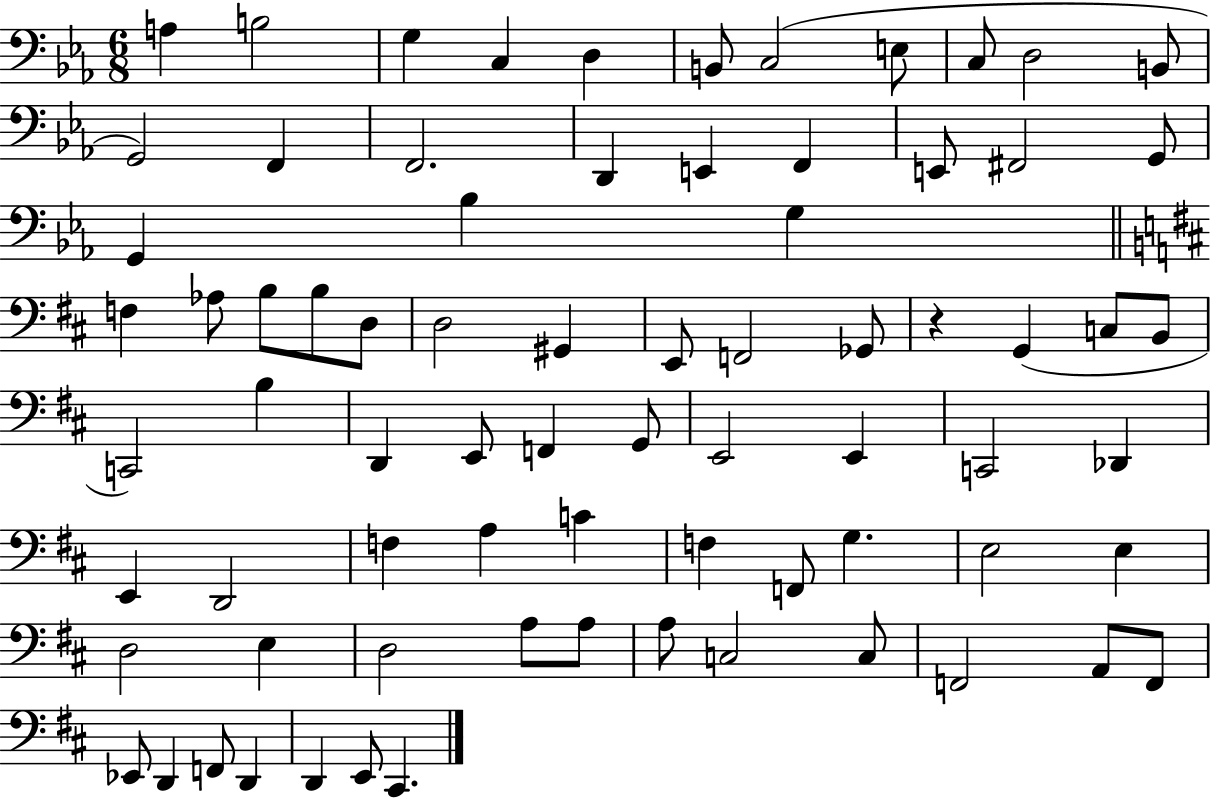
{
  \clef bass
  \numericTimeSignature
  \time 6/8
  \key ees \major
  a4 b2 | g4 c4 d4 | b,8 c2( e8 | c8 d2 b,8 | \break g,2) f,4 | f,2. | d,4 e,4 f,4 | e,8 fis,2 g,8 | \break g,4 bes4 g4 | \bar "||" \break \key d \major f4 aes8 b8 b8 d8 | d2 gis,4 | e,8 f,2 ges,8 | r4 g,4( c8 b,8 | \break c,2) b4 | d,4 e,8 f,4 g,8 | e,2 e,4 | c,2 des,4 | \break e,4 d,2 | f4 a4 c'4 | f4 f,8 g4. | e2 e4 | \break d2 e4 | d2 a8 a8 | a8 c2 c8 | f,2 a,8 f,8 | \break ees,8 d,4 f,8 d,4 | d,4 e,8 cis,4. | \bar "|."
}